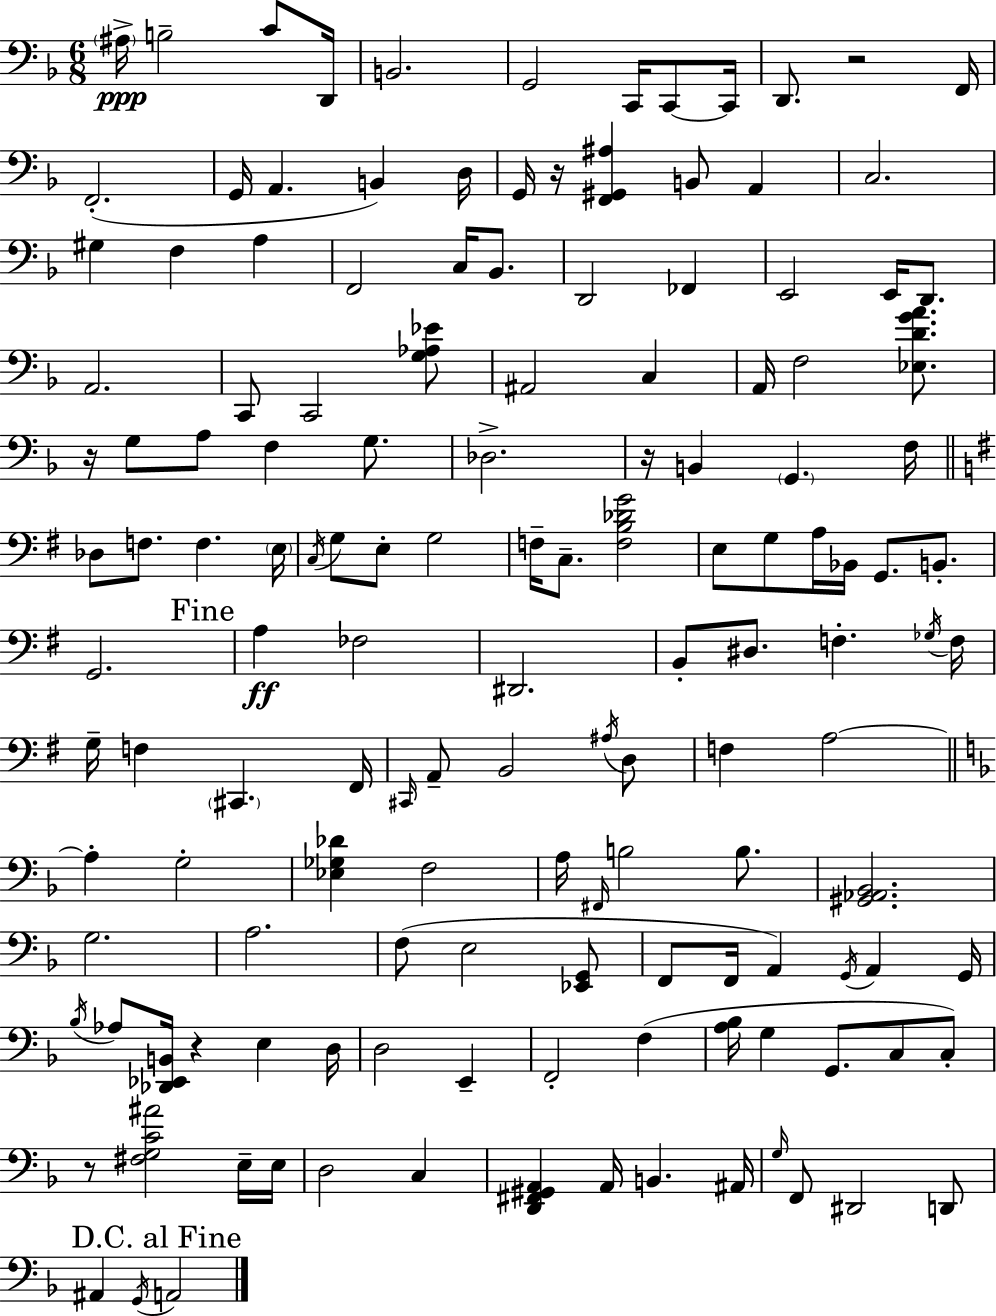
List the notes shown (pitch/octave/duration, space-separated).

A#3/s B3/h C4/e D2/s B2/h. G2/h C2/s C2/e C2/s D2/e. R/h F2/s F2/h. G2/s A2/q. B2/q D3/s G2/s R/s [F2,G#2,A#3]/q B2/e A2/q C3/h. G#3/q F3/q A3/q F2/h C3/s Bb2/e. D2/h Fb2/q E2/h E2/s D2/e. A2/h. C2/e C2/h [G3,Ab3,Eb4]/e A#2/h C3/q A2/s F3/h [Eb3,D4,G4,A4]/e. R/s G3/e A3/e F3/q G3/e. Db3/h. R/s B2/q G2/q. F3/s Db3/e F3/e. F3/q. E3/s {C3/s} G3/e E3/e G3/h F3/s C3/e. [F3,B3,Db4,G4]/h E3/e G3/e A3/s Bb2/s G2/e. B2/e. G2/h. A3/q Fb3/h D#2/h. B2/e D#3/e. F3/q. {Gb3/s} F3/s G3/s F3/q C#2/q. F#2/s {C#2/s} A2/e B2/h {A#3/s} D3/e F3/q A3/h A3/q G3/h [Eb3,Gb3,Db4]/q F3/h A3/s {F#2/s} B3/h B3/e. [G#2,Ab2,Bb2]/h. G3/h. A3/h. F3/e E3/h [Eb2,G2]/e F2/e F2/s A2/q {G2/s} A2/q G2/s {Bb3/s} Ab3/e [Db2,Eb2,B2]/s R/q E3/q D3/s D3/h E2/q F2/h F3/q [A3,Bb3]/s G3/q G2/e. C3/e C3/e R/e [F#3,G3,C4,A#4]/h E3/s E3/s D3/h C3/q [D2,F#2,G#2,A2]/q A2/s B2/q. A#2/s {G3/s} F2/e D#2/h D2/e A#2/q {G2/s} A2/h